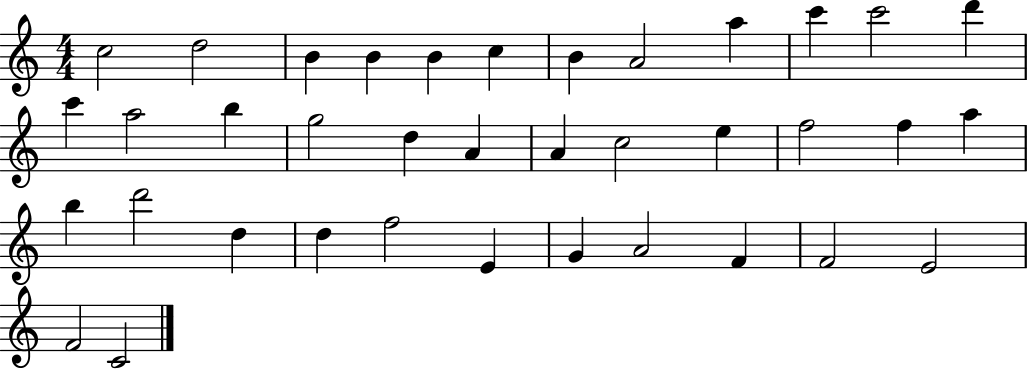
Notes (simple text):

C5/h D5/h B4/q B4/q B4/q C5/q B4/q A4/h A5/q C6/q C6/h D6/q C6/q A5/h B5/q G5/h D5/q A4/q A4/q C5/h E5/q F5/h F5/q A5/q B5/q D6/h D5/q D5/q F5/h E4/q G4/q A4/h F4/q F4/h E4/h F4/h C4/h